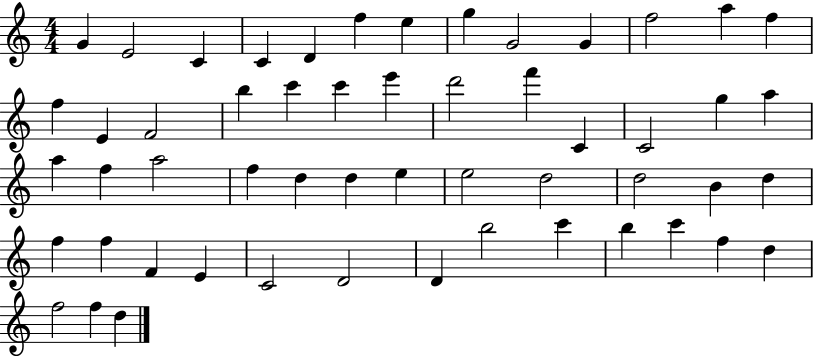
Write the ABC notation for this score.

X:1
T:
M:4/4
L:1/8
K:C
G2 E4 C2 | C2 D2 f2 e2 | g2 G4 G2 | f4 a2 f2 |
f2 E2 F4 | b2 c'2 c'2 e'2 | d'4 f'2 C2 | C4 g2 a2 |
a2 f2 a4 | f2 d2 d2 e2 | e4 d4 | d4 B2 d2 |
f2 f2 F2 E2 | C4 D4 | D2 b4 c'2 | b2 c'2 f2 d2 |
f4 f2 d2 |]